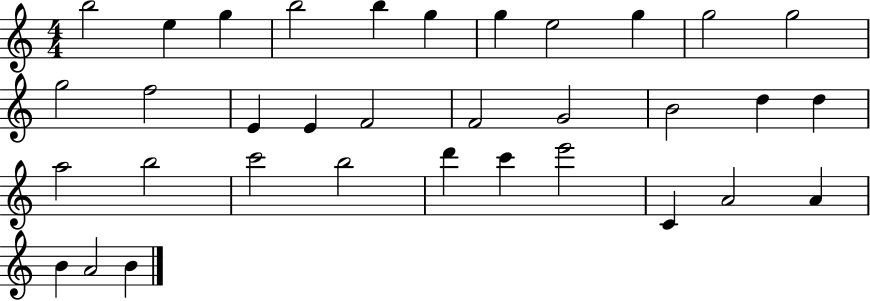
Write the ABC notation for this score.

X:1
T:
M:4/4
L:1/8
K:C
b4 e2 g2 | b4 b2 g2 | g2 e4 g2 | g4 g4 |
g4 f4 | E2 E2 F4 | F4 G4 | B4 d2 d2 |
a4 b4 | c'4 b4 | d'2 c'2 e'4 | C2 A4 A2 |
B2 A4 B2 |]